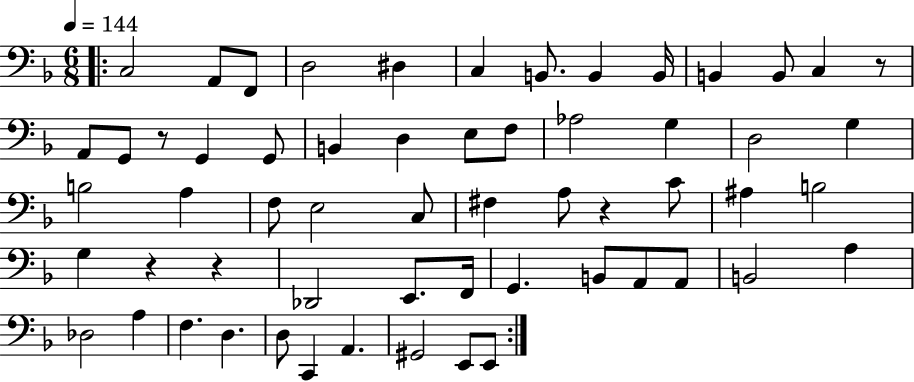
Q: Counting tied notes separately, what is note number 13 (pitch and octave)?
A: A2